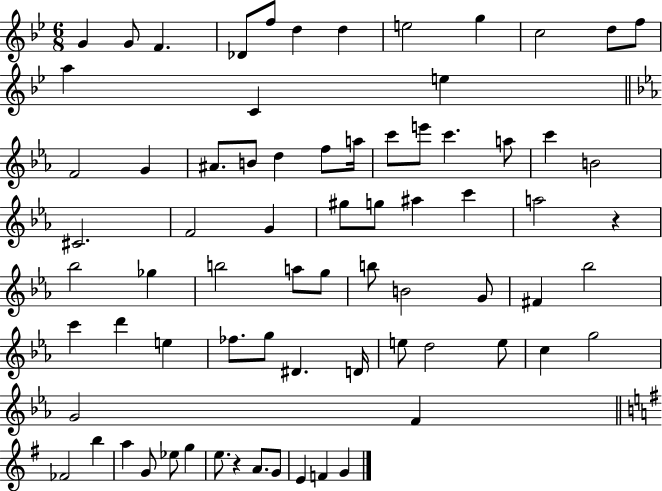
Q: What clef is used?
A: treble